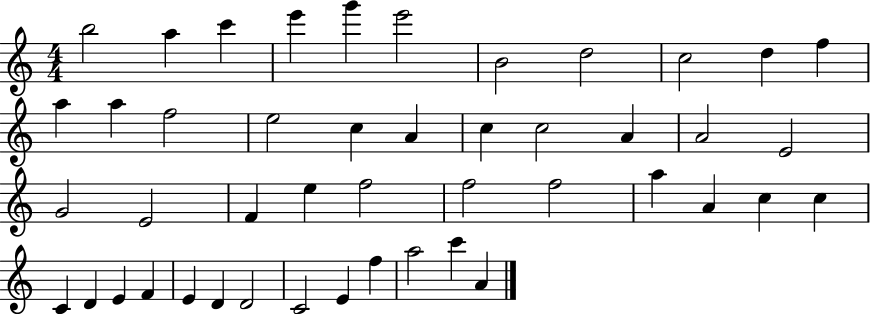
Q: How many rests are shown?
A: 0